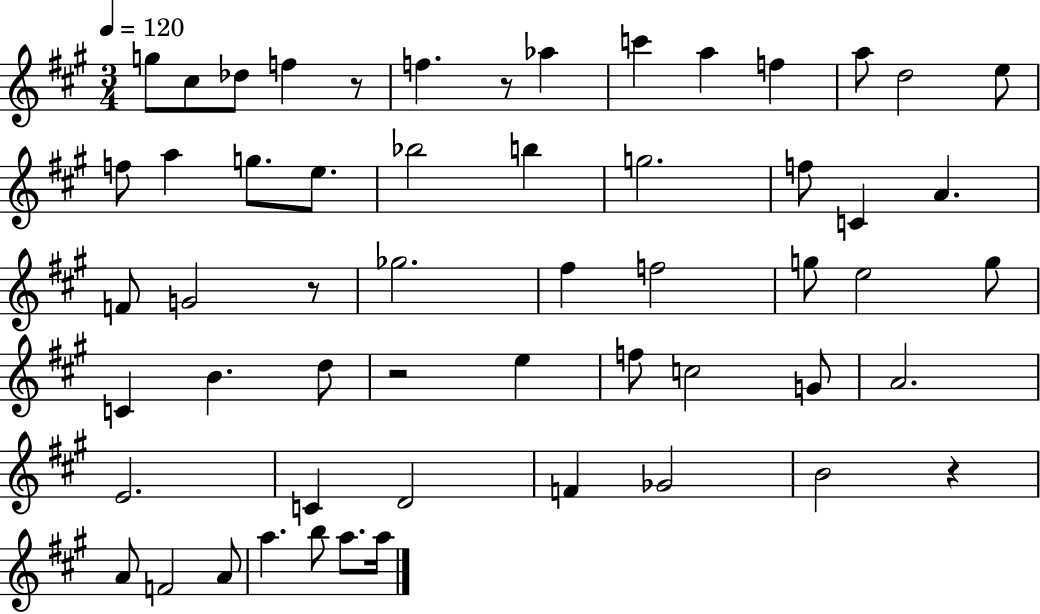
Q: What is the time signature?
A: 3/4